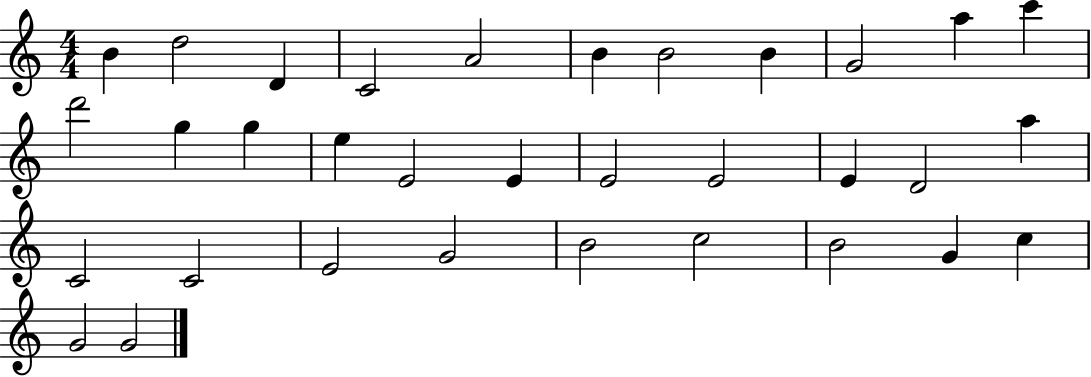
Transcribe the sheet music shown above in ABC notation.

X:1
T:
M:4/4
L:1/8
K:C
B2 d4 D2 | C4 A4 | B2 B4 B2 | G4 a2 c'2 |
d'4 g2 g2 | e2 E4 E2 | E4 E4 | E2 D4 a2 |
C4 C4 | E4 G4 | B4 c4 | B4 G2 c2 |
G4 G4 |]